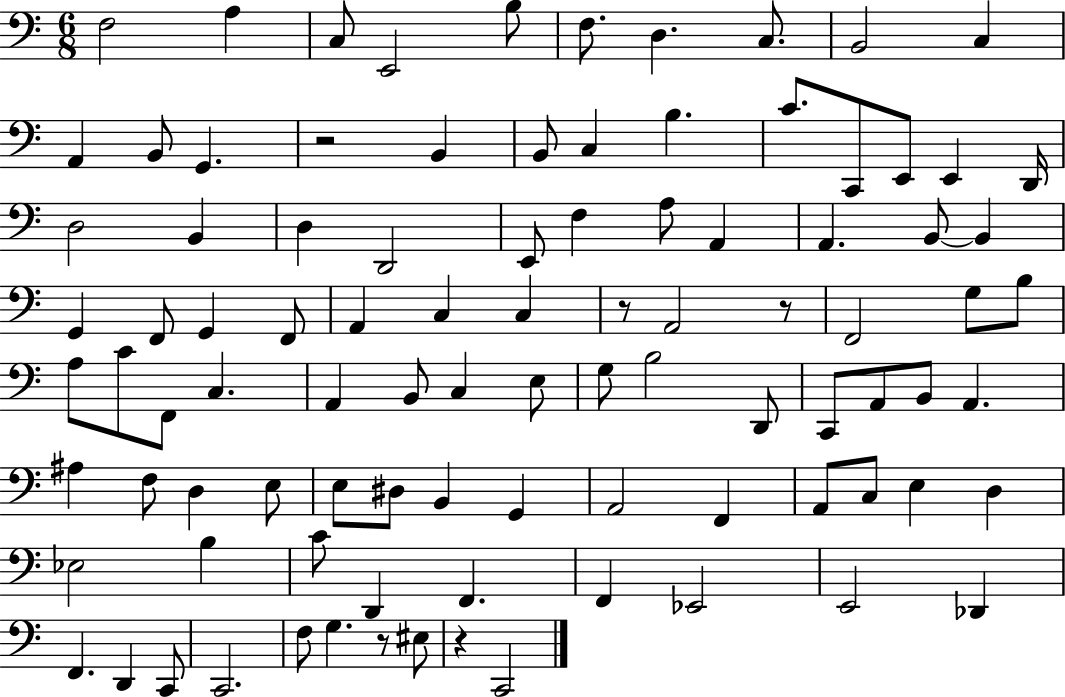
{
  \clef bass
  \numericTimeSignature
  \time 6/8
  \key c \major
  f2 a4 | c8 e,2 b8 | f8. d4. c8. | b,2 c4 | \break a,4 b,8 g,4. | r2 b,4 | b,8 c4 b4. | c'8. c,8 e,8 e,4 d,16 | \break d2 b,4 | d4 d,2 | e,8 f4 a8 a,4 | a,4. b,8~ b,4 | \break g,4 f,8 g,4 f,8 | a,4 c4 c4 | r8 a,2 r8 | f,2 g8 b8 | \break a8 c'8 f,8 c4. | a,4 b,8 c4 e8 | g8 b2 d,8 | c,8 a,8 b,8 a,4. | \break ais4 f8 d4 e8 | e8 dis8 b,4 g,4 | a,2 f,4 | a,8 c8 e4 d4 | \break ees2 b4 | c'8 d,4 f,4. | f,4 ees,2 | e,2 des,4 | \break f,4. d,4 c,8 | c,2. | f8 g4. r8 eis8 | r4 c,2 | \break \bar "|."
}